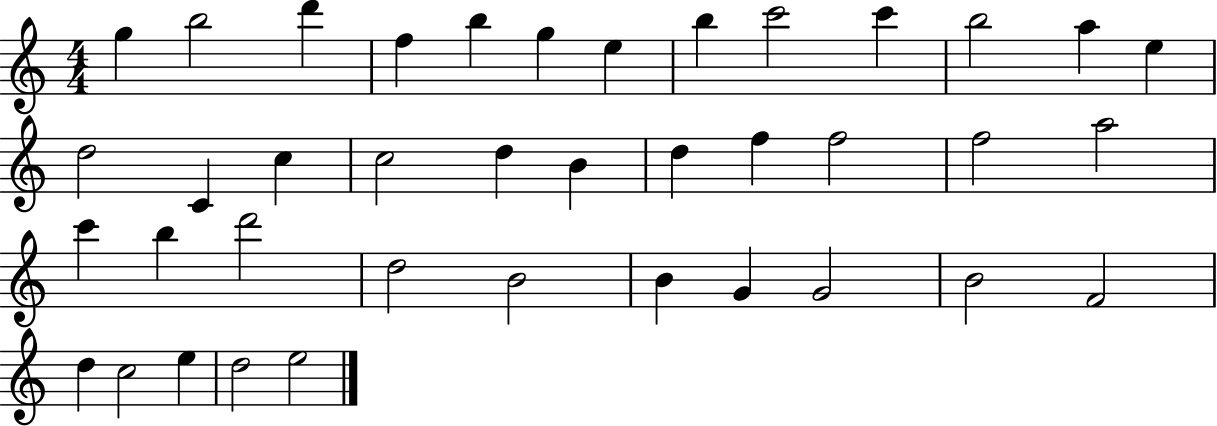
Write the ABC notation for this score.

X:1
T:
M:4/4
L:1/8
K:C
g2 b4 d'2 | f2 b2 g2 e2 | b2 c'4 c'2 | b4 a2 e2 |
d4 C2 c2 | c4 d2 B2 | d2 f2 f4 | f4 a4 |
c'2 b2 d'4 | d4 B4 | B2 G2 G4 | B4 F4 |
d2 c4 e2 | d4 e4 |]